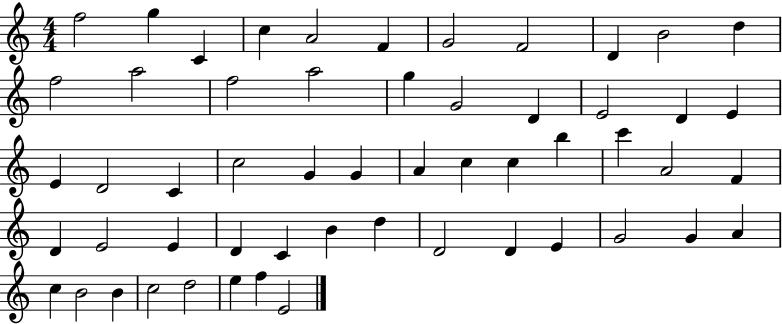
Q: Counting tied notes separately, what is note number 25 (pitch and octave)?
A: C5